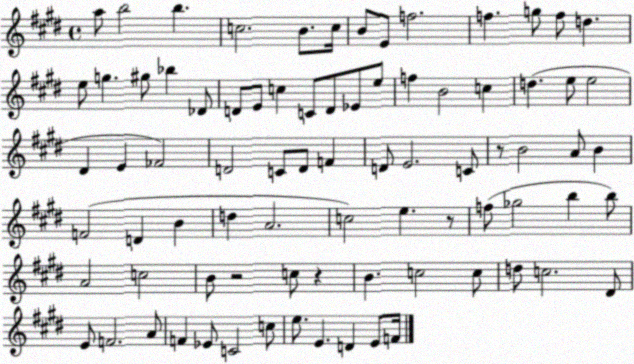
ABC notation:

X:1
T:
M:C
L:1/8
K:E
a b4 b3 | =c6 B3/2 =c/2 | B E =f6 | =f3 =g =f =d3 |
e =g3 ^g _b2 _D | =D E =c2 =C =D _E =e | =f2 B4 =c2 | (=d3 e e4 |
D2 E2 _F4) | =D4 =C =D =F2 | =D E6 =C | z B4 A B2 |
(=F4 =D2 B2 | =d2 A6 | =c4) e3 z | (=f _g4 b2 b) |
A4 =c4 | B z4 =c z2 | B3 =c4 =c | =d =c6 ^D |
E =F6 A | =F2 _E =C4 =c | e3/2 E3 =D2 E =F/2 |]